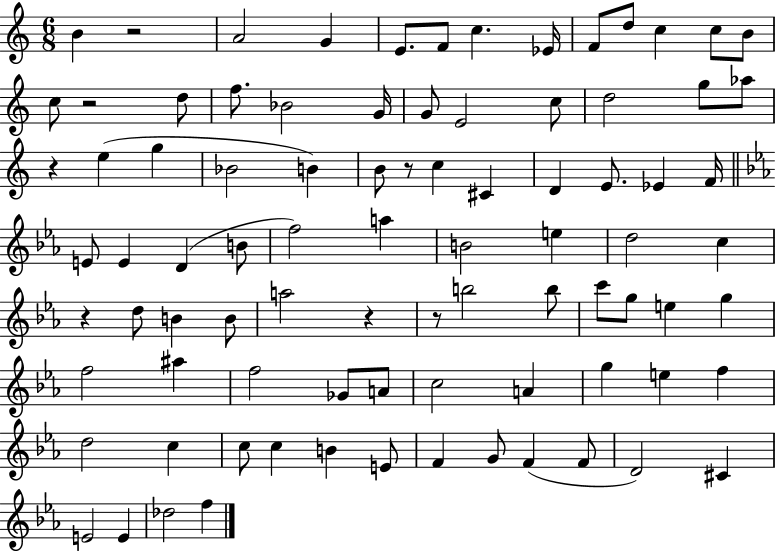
X:1
T:
M:6/8
L:1/8
K:C
B2 z4 | A4 G2 | E3/2 F c3 _E/2 | F d c2 c B |
c z4 d | f3/2 _B4 G/2 | G E4 c | d4 g _a |
z2 (e2 g2 | _B4 =B2) | B z c2 ^C2 | D2 E3/2 _E2 F/2 ||
K:Eb
=E =E2 (D2 =B | f4) =a2 | =B4 =e2 | d4 c2 |
z2 d =B2 =B | =a4 z2 | z =b4 =b | c' g =e2 g2 |
f4 ^a2 | f4 _G =A | c4 =A2 | g2 =e2 f2 |
d4 c2 | c c2 =B2 =E | F2 G (F2 F | D4) ^C2 |
=E4 =E2 | _d4 f2 |]